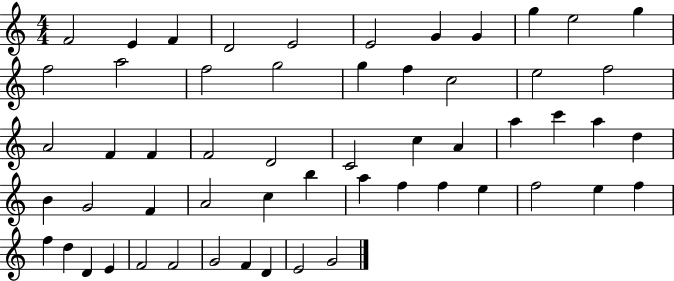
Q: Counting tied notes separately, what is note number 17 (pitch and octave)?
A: F5